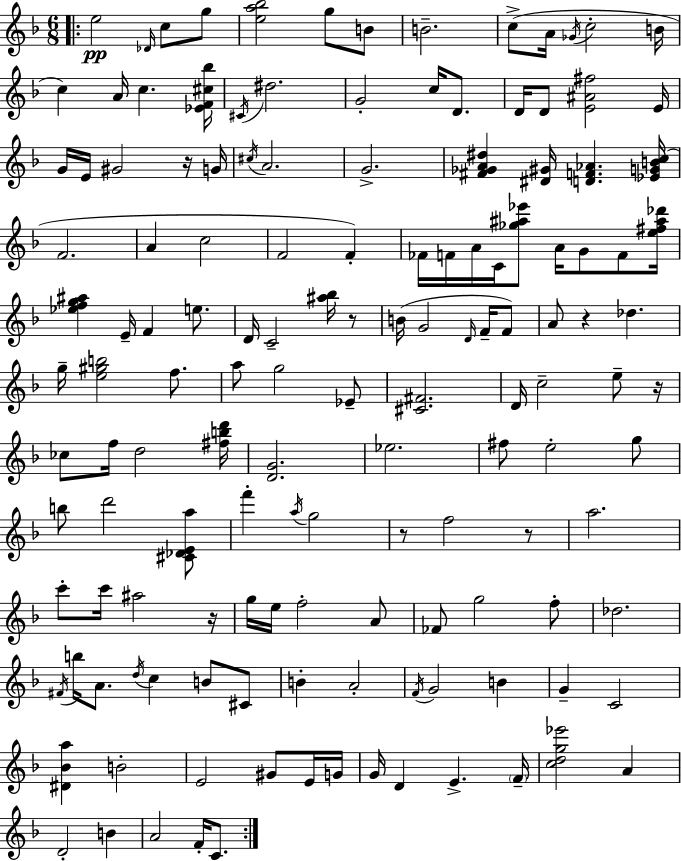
X:1
T:
M:6/8
L:1/8
K:Dm
|: !pp!e4 {_D/2} c g | [eab]4 g =B | !tenuto!=B6 | (!accent!c A/2 {/_G/2} .c4 =B/2 |
c2) A/2 c3 [_EF^cb]/2 | {/^C/2} ^d6 | .G4 c/2 D3/2 | D/2 D [E^A^f]4 E/2 |
G/2 E/2 ^G4 z/2 =G/2 | {/^c/2} A6 | !accent!G6 | [^F_GA^d]2 [^D^G]/2 [=D=F_A]3 ([_E=G=Bc]/2 |
F6 | A2 c4 | F4 .F2) | _F/2 =F/2 A/2 C/2 [_g^a_e'] =A/2 =G =F [=e^f^a_d']/2 |
[_efg^a]2 !tenuto!=E/2 F2 =e3/2 | D/2 !tenuto!C4 [^ab]/2 z | (=B/2 G4 {D/2} !tenuto!F/2 F) | A z2 _d3 |
!tenuto!g/2 [e^g=b]4 f3/2 | a g4 !tenuto!_E | [^C^F]6 | D/2 !tenuto!c4 !tenuto!e z/2 |
_c f/2 d4 [^f=bd']/2 | [DG]6 | _e6 | ^f .e4 g |
=b d'4 [^C_DEa] | .f'2 {/a/2} g4 | z f4 z | a6 |
.c' c'/2 ^a4 z/2 | g/2 e/2 .f4 A | _F g4 .=f | _d6 |
{/^F/2} =b/2 A3/2 {/d/2} c2 =B ^C | .=B2 .A4 | {/F/2} G4 =B2 | !tenuto!G2 C4 |
[^DBa]2 .=B4 | E4 ^G E/2 =G/2 | G/2 D2 !accent!E3 !tenuto!F/2 | [cdg_e']4 A2 |
.D4 =B2 | A4 .F/2 C3/2 :|